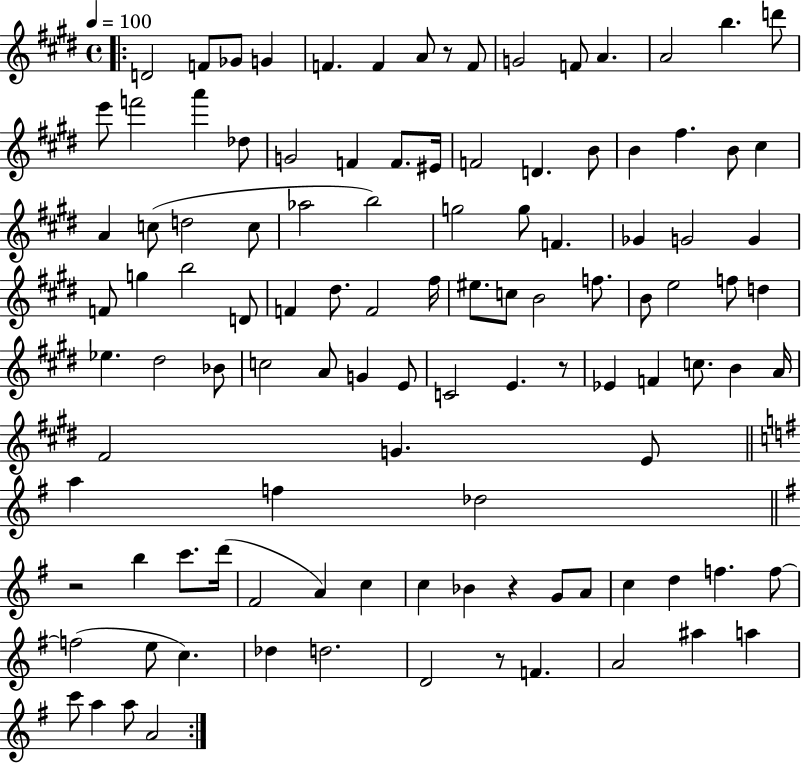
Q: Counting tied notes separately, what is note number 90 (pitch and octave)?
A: F5